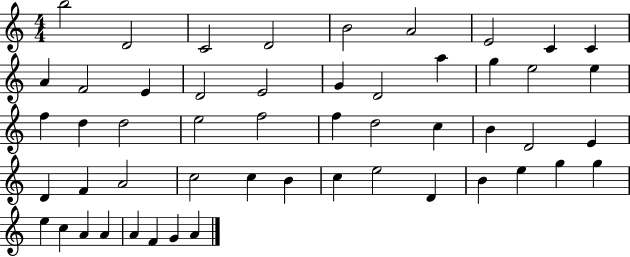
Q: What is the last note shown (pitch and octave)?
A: A4